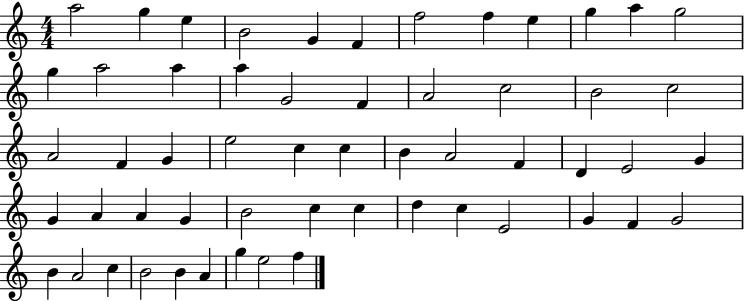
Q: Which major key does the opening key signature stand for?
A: C major